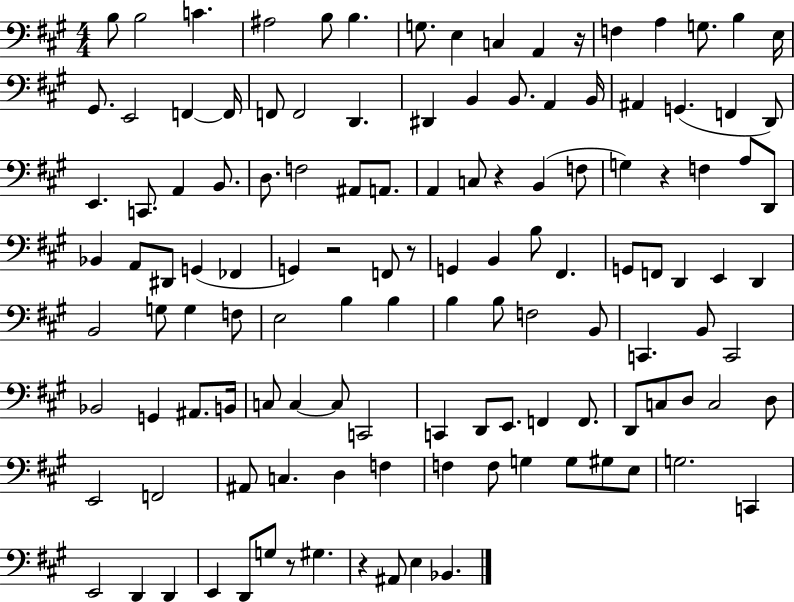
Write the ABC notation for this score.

X:1
T:
M:4/4
L:1/8
K:A clef=bass
B, B,4 =C3 | ^A,4 B, B,3 | =G,3/2 E,2 =C,2 A,,2 z/2 | =F,2 A,2 =G,3/2 B,2 E,/2 |
G,,3/2 E,,4 =F,,2- =F,,/2 | =F,, =F,,4 D,,3 | ^D,,2 B,,2 B,,3/2 A,,2 B,,/2 | ^A,,2 (=G,,3 =F,,2 D,,) |
E,,3 =C,,3/2 A,,2 B,,3/2 | D,3/2 =F,4 ^A,, =A,,3/2 | A,,2 =C, z2 (B,,2 =F, | =G,2) z2 =F,2 A, D,, |
_B,,2 A,, ^D,, (=G,,2 _F,,2 | =G,,2) z4 =F,, z | =G,,2 B,,2 B, F,,3 | =G,, =F,, D,,2 E,,2 D,,2 |
B,,4 =G, =G,2 =F, | E,4 B,2 B,2 | B,2 B, =F,4 B,, | =C,,3 B,, =C,,4 |
_B,,4 =G,,2 ^A,,3/2 =B,,/2 | =C, =C,2- =C, =C,,4 | =C,,2 D,, E,,3/2 =F,,2 =F,,3/2 | D,, =C, D, =C,4 D, |
E,,4 =F,,4 | ^A,, =C,3 D,2 =F,2 | =F,2 =F, =G,2 =G, ^G, E, | =G,6 =C,,2 |
E,,4 D,,2 D,,2 | E,,2 D,, =G, z ^G,3 | z2 ^A,, E,2 _B,,3 |]